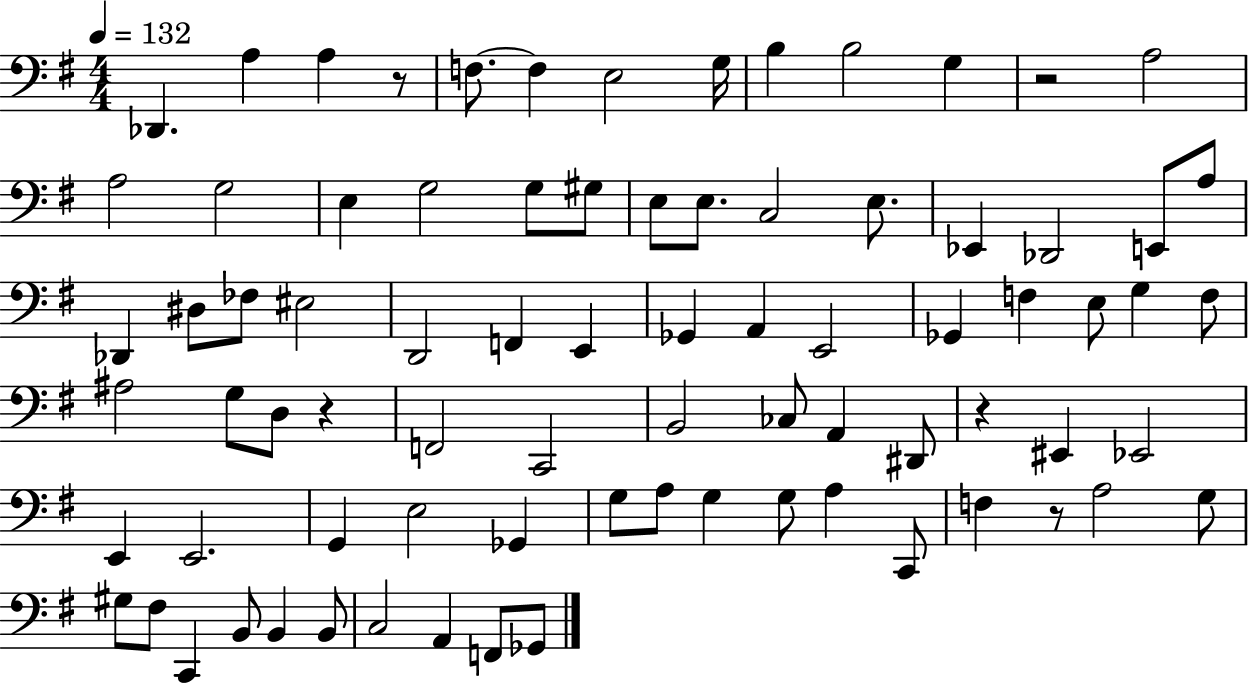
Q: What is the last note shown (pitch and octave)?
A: Gb2